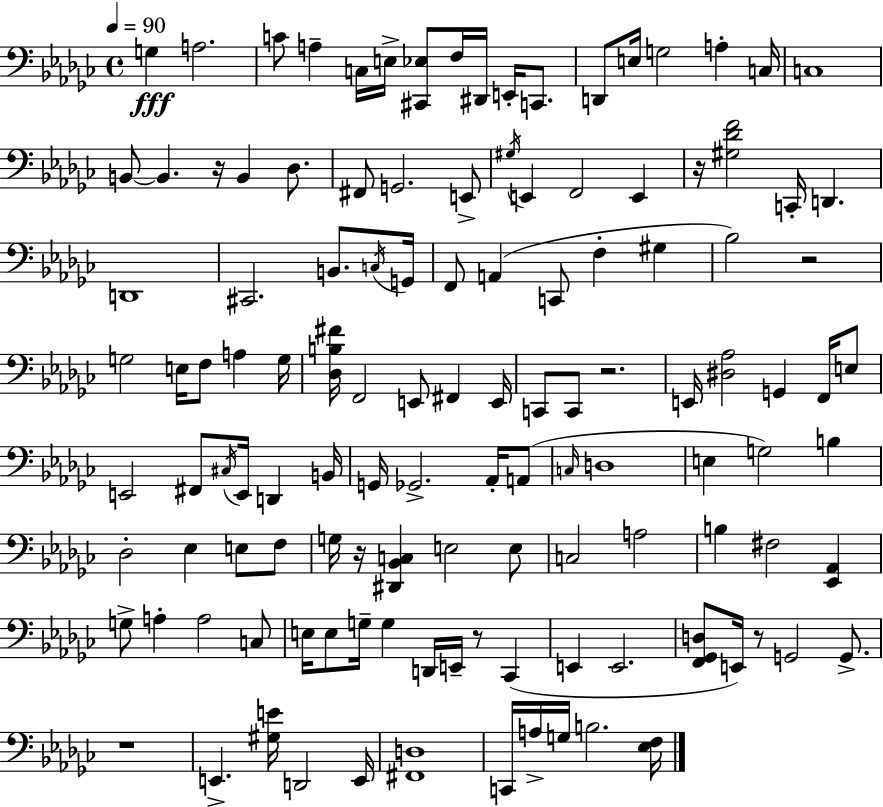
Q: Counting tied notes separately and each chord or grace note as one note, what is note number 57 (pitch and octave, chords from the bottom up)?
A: G2